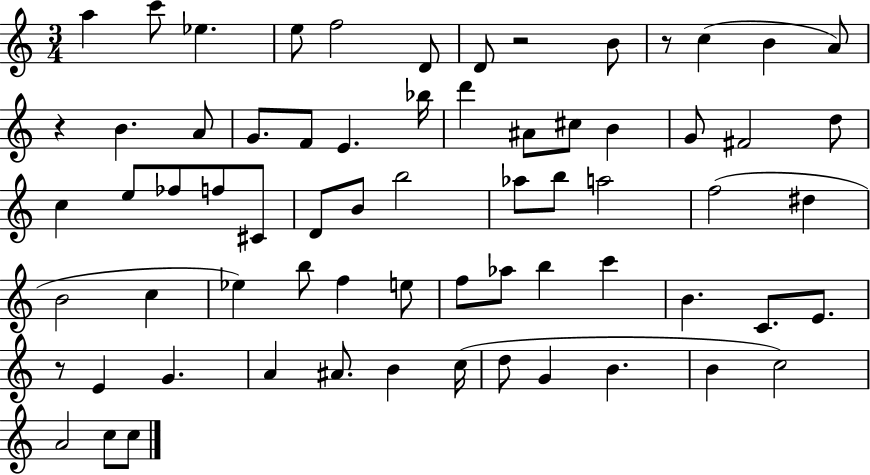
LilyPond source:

{
  \clef treble
  \numericTimeSignature
  \time 3/4
  \key c \major
  a''4 c'''8 ees''4. | e''8 f''2 d'8 | d'8 r2 b'8 | r8 c''4( b'4 a'8) | \break r4 b'4. a'8 | g'8. f'8 e'4. bes''16 | d'''4 ais'8 cis''8 b'4 | g'8 fis'2 d''8 | \break c''4 e''8 fes''8 f''8 cis'8 | d'8 b'8 b''2 | aes''8 b''8 a''2 | f''2( dis''4 | \break b'2 c''4 | ees''4) b''8 f''4 e''8 | f''8 aes''8 b''4 c'''4 | b'4. c'8. e'8. | \break r8 e'4 g'4. | a'4 ais'8. b'4 c''16( | d''8 g'4 b'4. | b'4 c''2) | \break a'2 c''8 c''8 | \bar "|."
}